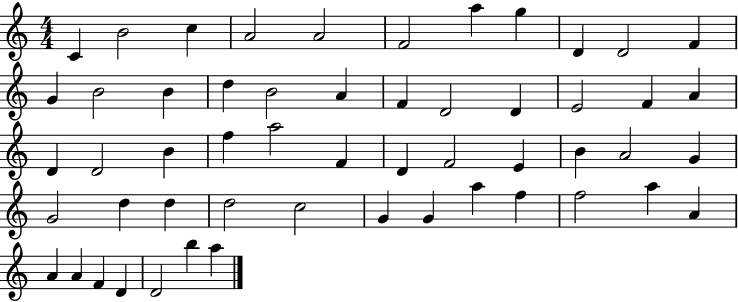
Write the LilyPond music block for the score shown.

{
  \clef treble
  \numericTimeSignature
  \time 4/4
  \key c \major
  c'4 b'2 c''4 | a'2 a'2 | f'2 a''4 g''4 | d'4 d'2 f'4 | \break g'4 b'2 b'4 | d''4 b'2 a'4 | f'4 d'2 d'4 | e'2 f'4 a'4 | \break d'4 d'2 b'4 | f''4 a''2 f'4 | d'4 f'2 e'4 | b'4 a'2 g'4 | \break g'2 d''4 d''4 | d''2 c''2 | g'4 g'4 a''4 f''4 | f''2 a''4 a'4 | \break a'4 a'4 f'4 d'4 | d'2 b''4 a''4 | \bar "|."
}